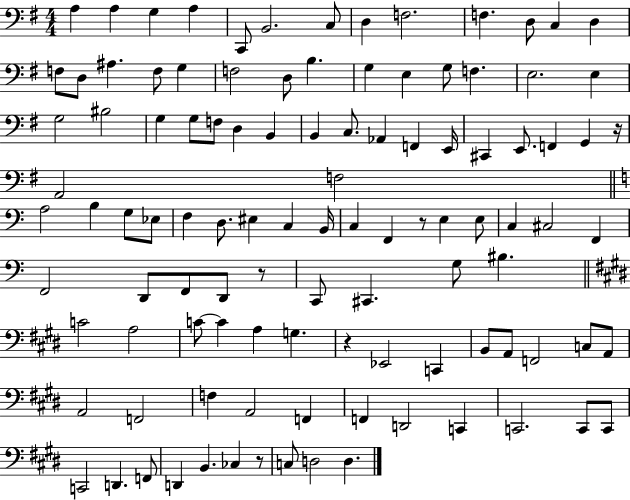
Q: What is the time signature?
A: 4/4